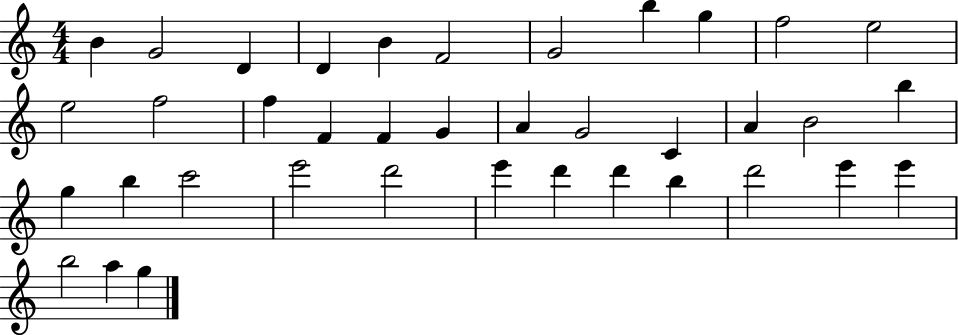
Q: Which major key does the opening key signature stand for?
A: C major